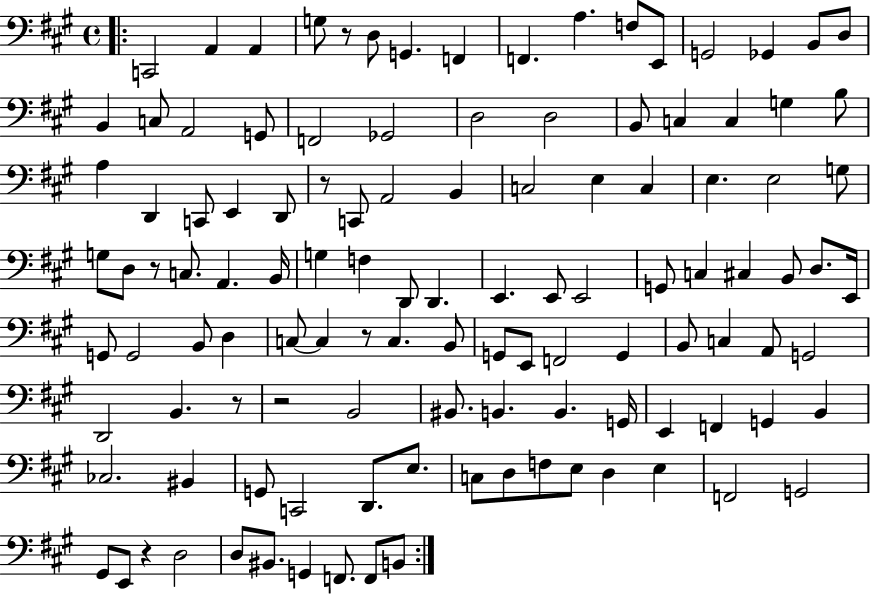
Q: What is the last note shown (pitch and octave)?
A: B2